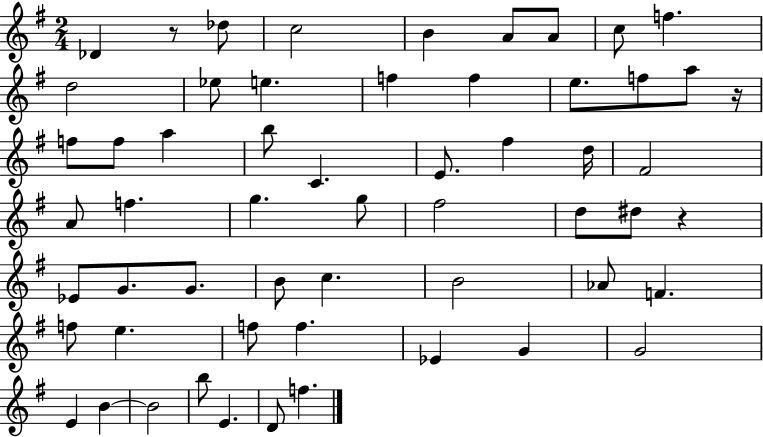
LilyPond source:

{
  \clef treble
  \numericTimeSignature
  \time 2/4
  \key g \major
  des'4 r8 des''8 | c''2 | b'4 a'8 a'8 | c''8 f''4. | \break d''2 | ees''8 e''4. | f''4 f''4 | e''8. f''8 a''8 r16 | \break f''8 f''8 a''4 | b''8 c'4. | e'8. fis''4 d''16 | fis'2 | \break a'8 f''4. | g''4. g''8 | fis''2 | d''8 dis''8 r4 | \break ees'8 g'8. g'8. | b'8 c''4. | b'2 | aes'8 f'4. | \break f''8 e''4. | f''8 f''4. | ees'4 g'4 | g'2 | \break e'4 b'4~ | b'2 | b''8 e'4. | d'8 f''4. | \break \bar "|."
}